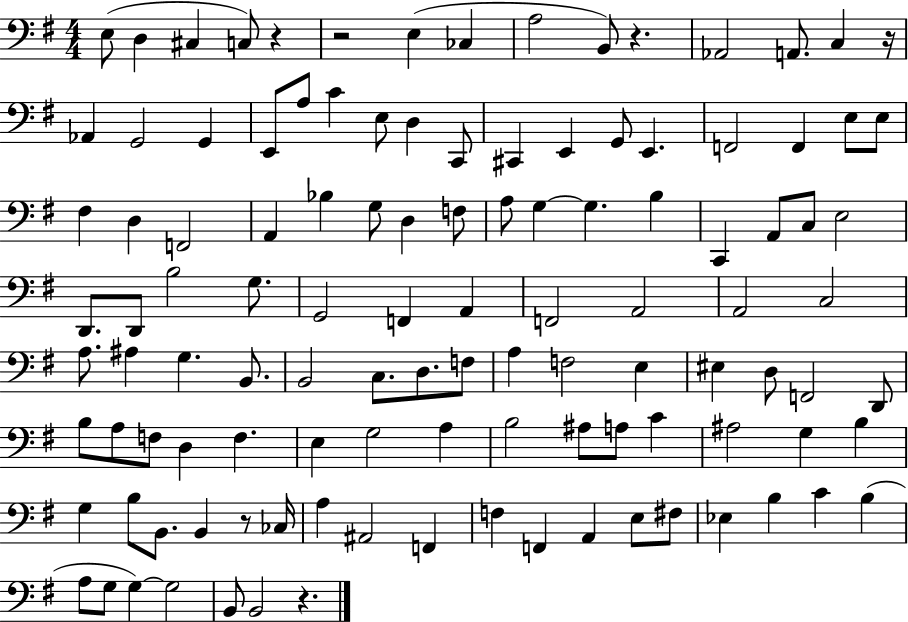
{
  \clef bass
  \numericTimeSignature
  \time 4/4
  \key g \major
  e8( d4 cis4 c8) r4 | r2 e4( ces4 | a2 b,8) r4. | aes,2 a,8. c4 r16 | \break aes,4 g,2 g,4 | e,8 a8 c'4 e8 d4 c,8 | cis,4 e,4 g,8 e,4. | f,2 f,4 e8 e8 | \break fis4 d4 f,2 | a,4 bes4 g8 d4 f8 | a8 g4~ g4. b4 | c,4 a,8 c8 e2 | \break d,8. d,8 b2 g8. | g,2 f,4 a,4 | f,2 a,2 | a,2 c2 | \break a8. ais4 g4. b,8. | b,2 c8. d8. f8 | a4 f2 e4 | eis4 d8 f,2 d,8 | \break b8 a8 f8 d4 f4. | e4 g2 a4 | b2 ais8 a8 c'4 | ais2 g4 b4 | \break g4 b8 b,8. b,4 r8 ces16 | a4 ais,2 f,4 | f4 f,4 a,4 e8 fis8 | ees4 b4 c'4 b4( | \break a8 g8 g4~) g2 | b,8 b,2 r4. | \bar "|."
}